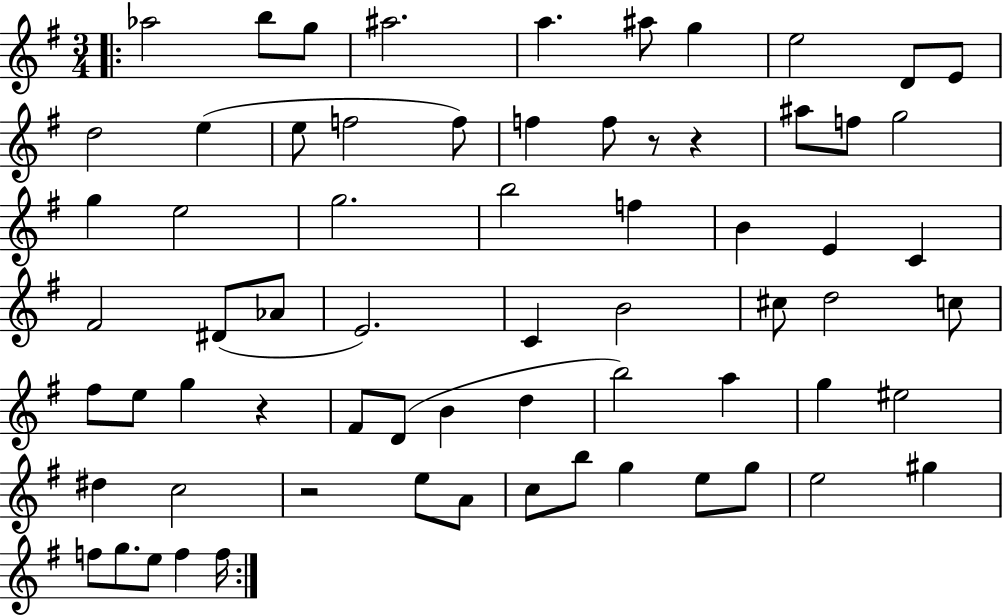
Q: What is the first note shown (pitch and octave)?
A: Ab5